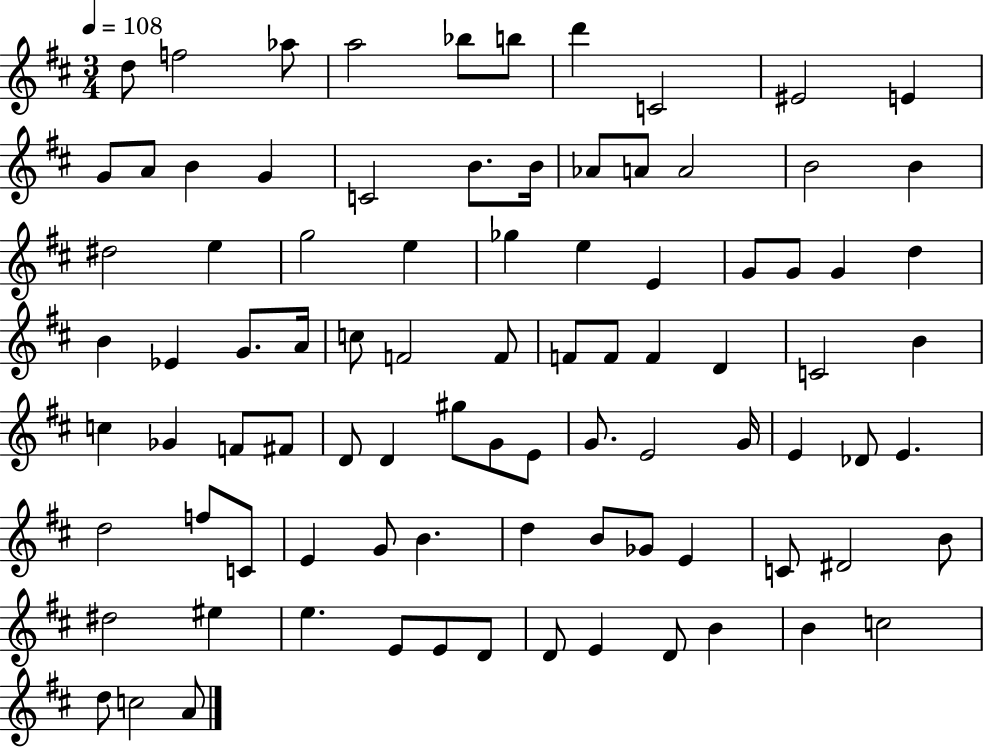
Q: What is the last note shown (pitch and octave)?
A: A4